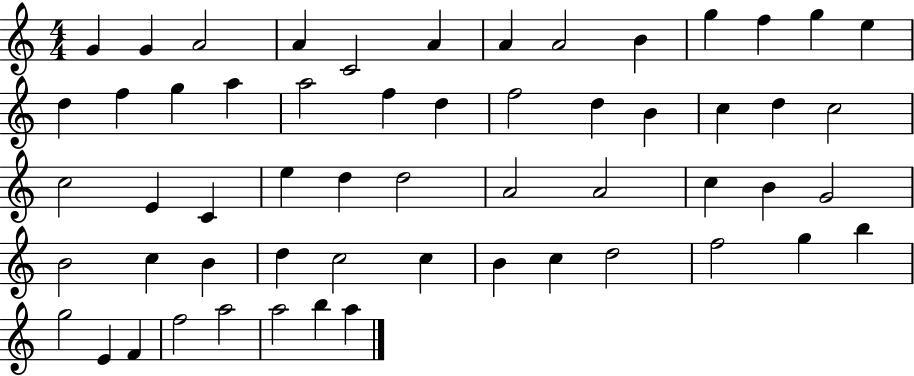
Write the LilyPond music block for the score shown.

{
  \clef treble
  \numericTimeSignature
  \time 4/4
  \key c \major
  g'4 g'4 a'2 | a'4 c'2 a'4 | a'4 a'2 b'4 | g''4 f''4 g''4 e''4 | \break d''4 f''4 g''4 a''4 | a''2 f''4 d''4 | f''2 d''4 b'4 | c''4 d''4 c''2 | \break c''2 e'4 c'4 | e''4 d''4 d''2 | a'2 a'2 | c''4 b'4 g'2 | \break b'2 c''4 b'4 | d''4 c''2 c''4 | b'4 c''4 d''2 | f''2 g''4 b''4 | \break g''2 e'4 f'4 | f''2 a''2 | a''2 b''4 a''4 | \bar "|."
}